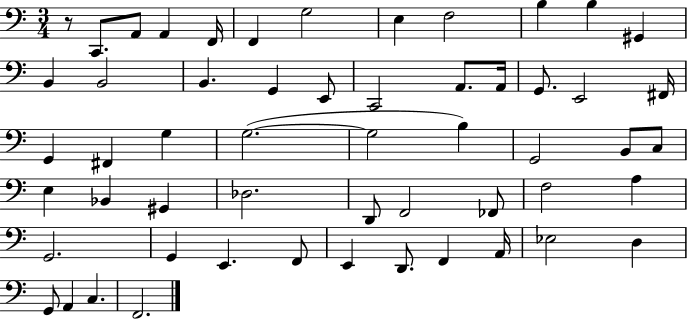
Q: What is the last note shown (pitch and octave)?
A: F2